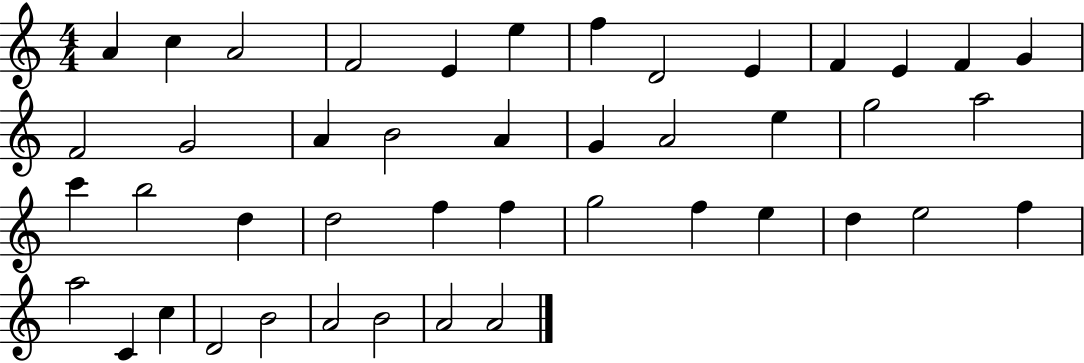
A4/q C5/q A4/h F4/h E4/q E5/q F5/q D4/h E4/q F4/q E4/q F4/q G4/q F4/h G4/h A4/q B4/h A4/q G4/q A4/h E5/q G5/h A5/h C6/q B5/h D5/q D5/h F5/q F5/q G5/h F5/q E5/q D5/q E5/h F5/q A5/h C4/q C5/q D4/h B4/h A4/h B4/h A4/h A4/h